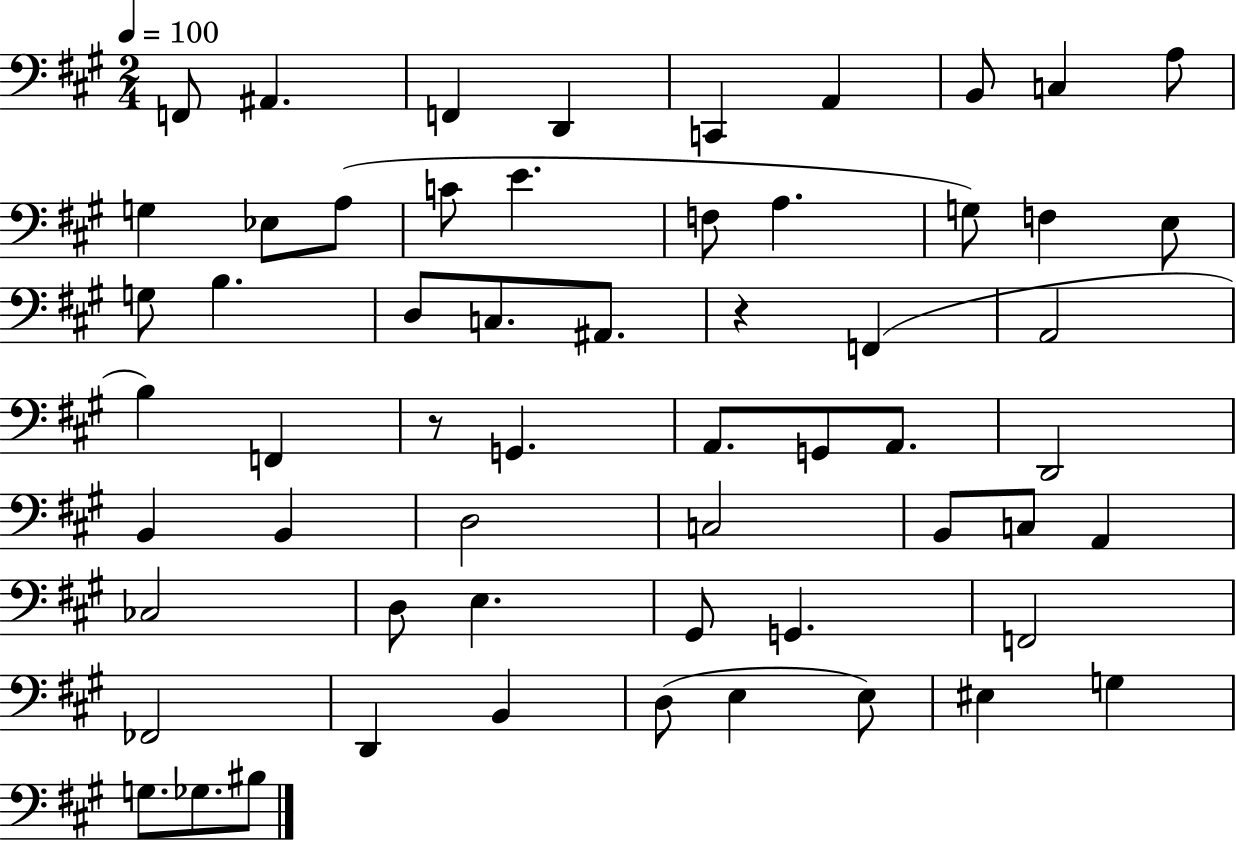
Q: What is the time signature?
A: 2/4